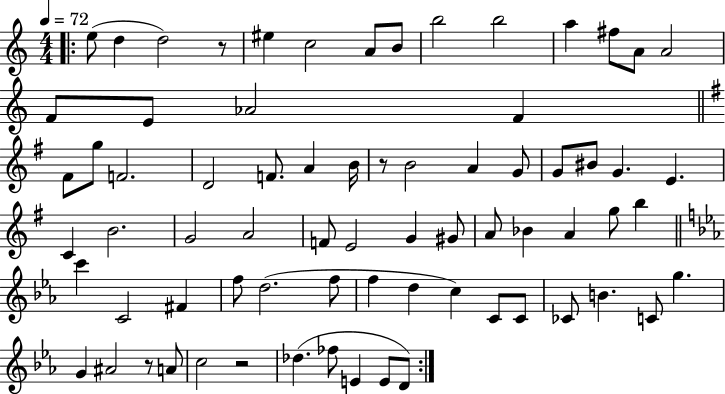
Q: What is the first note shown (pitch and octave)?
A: E5